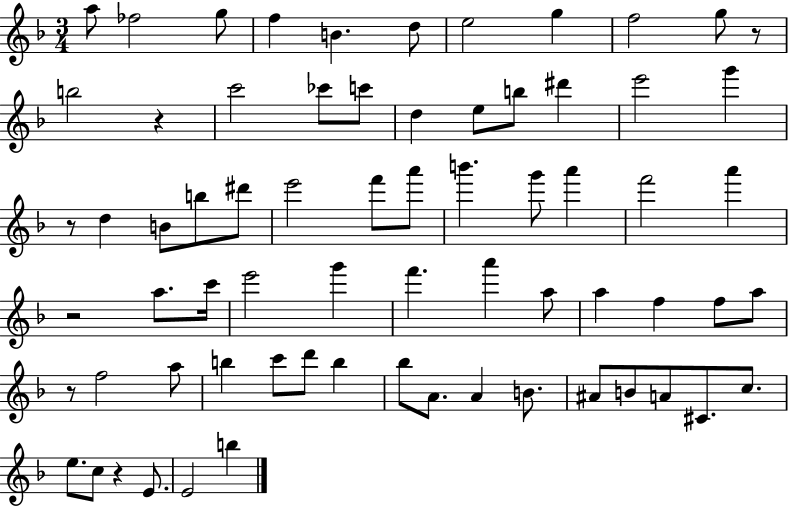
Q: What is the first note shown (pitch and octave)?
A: A5